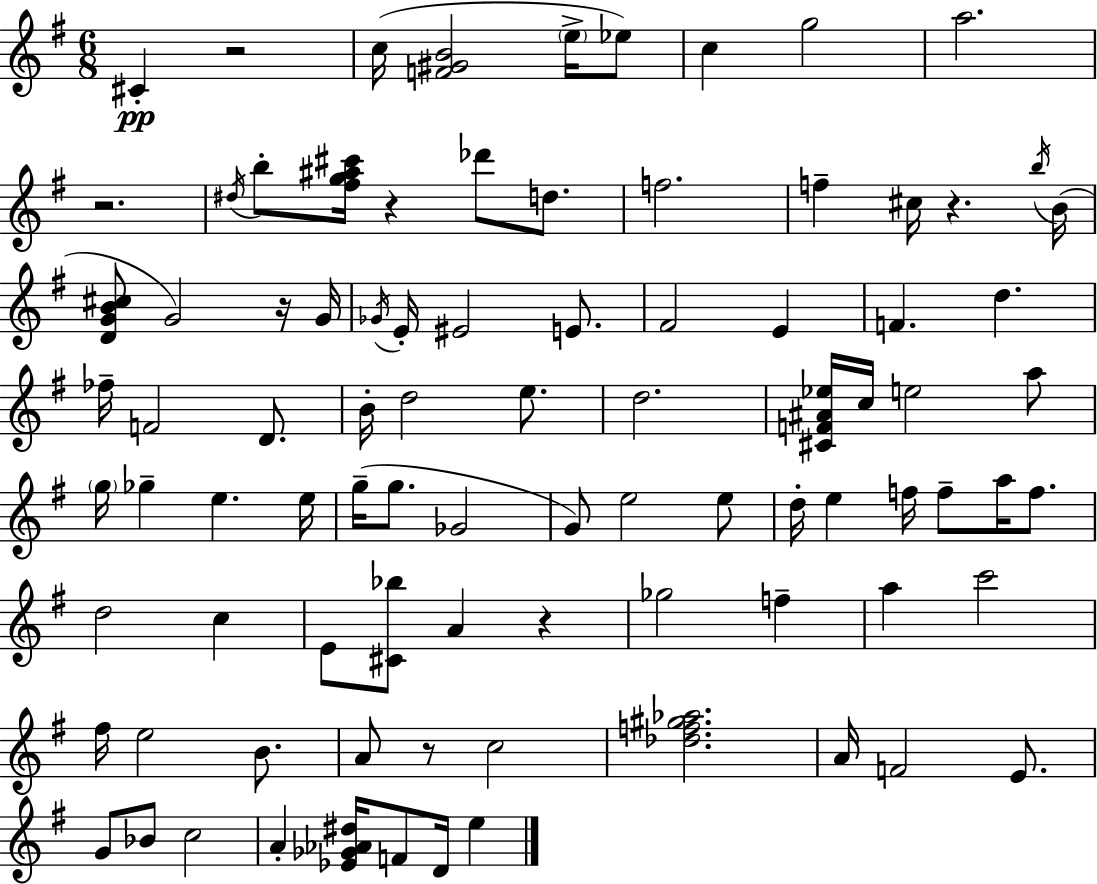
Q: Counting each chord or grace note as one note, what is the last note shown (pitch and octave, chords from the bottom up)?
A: E5